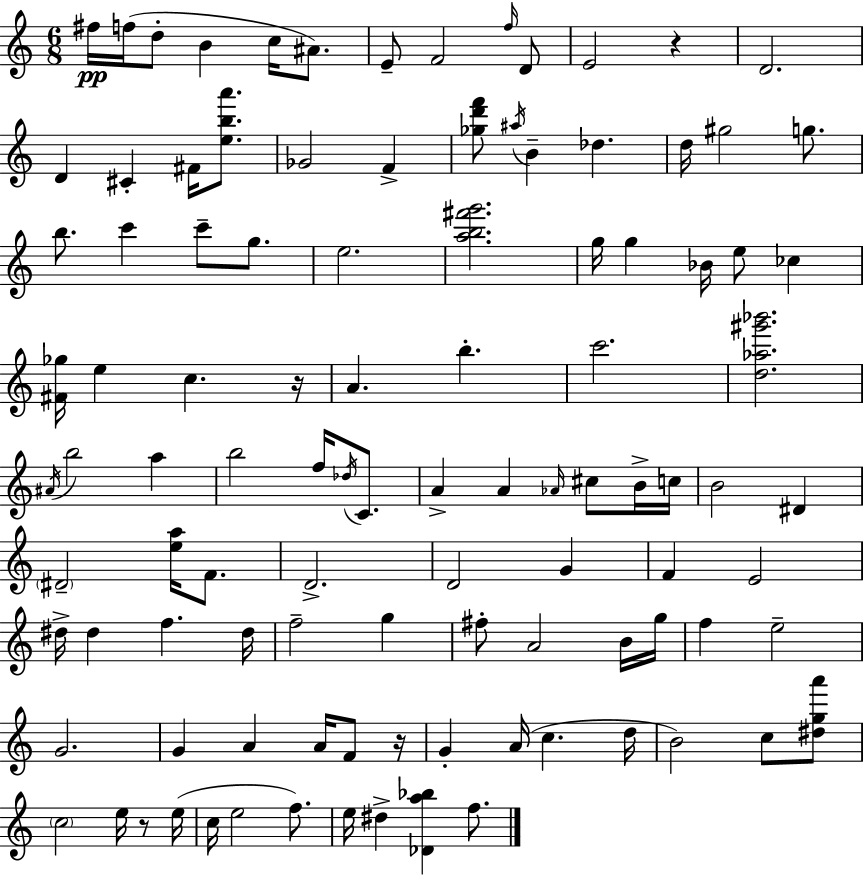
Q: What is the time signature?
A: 6/8